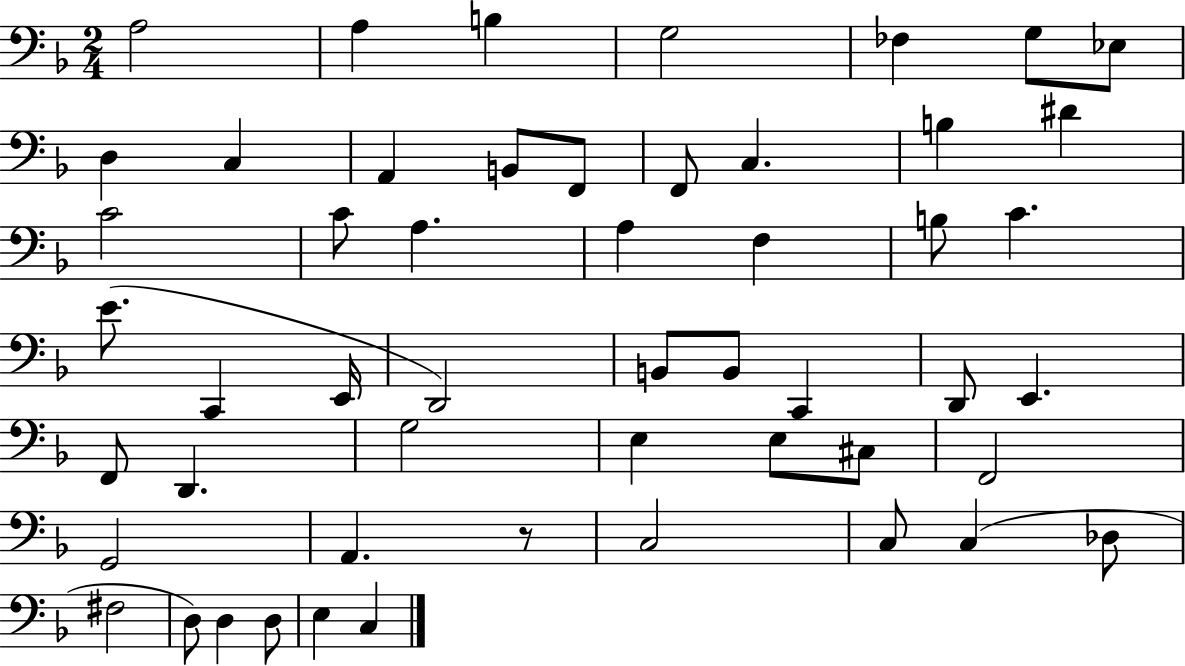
A3/h A3/q B3/q G3/h Fb3/q G3/e Eb3/e D3/q C3/q A2/q B2/e F2/e F2/e C3/q. B3/q D#4/q C4/h C4/e A3/q. A3/q F3/q B3/e C4/q. E4/e. C2/q E2/s D2/h B2/e B2/e C2/q D2/e E2/q. F2/e D2/q. G3/h E3/q E3/e C#3/e F2/h G2/h A2/q. R/e C3/h C3/e C3/q Db3/e F#3/h D3/e D3/q D3/e E3/q C3/q